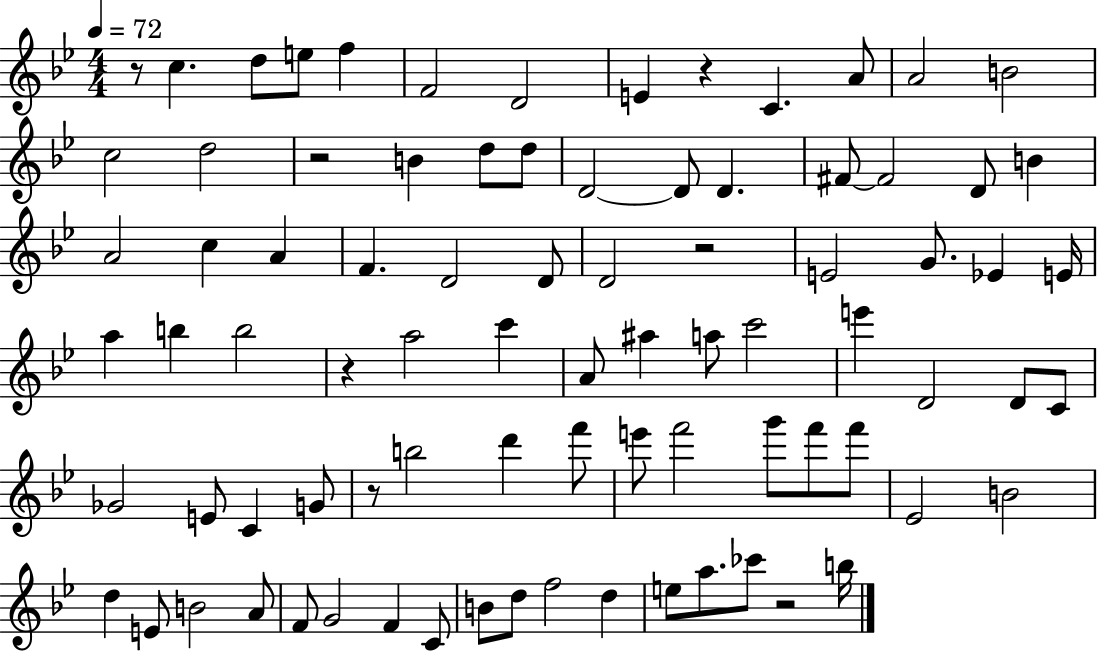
X:1
T:
M:4/4
L:1/8
Q:1/4=72
K:Bb
z c3 d =e f2 | F4 D4 | =E2 z2 C3 A | A4 =B4 |
c4 d4 | z4 =B2 d d | D4- D D3 | ^F- ^F4 D =B2 |
A4 c2 A2 | F3 D4 D | D4 z4 | =E4 G3/2 _E2 =E/2 |
a2 =b2 =b4 | z2 a4 c'2 | A ^a2 =a c'4 | =e'2 D4 D C |
_G4 =E C2 =G | z =b4 d'2 f' | =e' f'4 g' f' f' | E4 =B4 |
d2 =E =B4 A | F G4 F2 C | =B d f4 d2 | =e a3/2 _c' z4 =b/2 |]